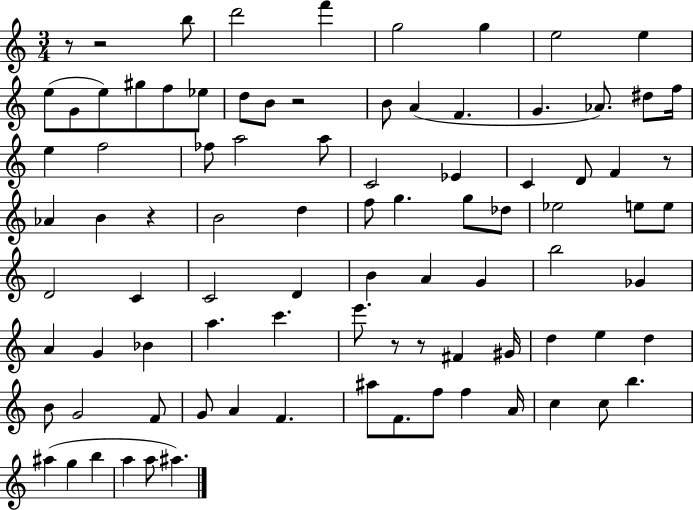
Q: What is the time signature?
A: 3/4